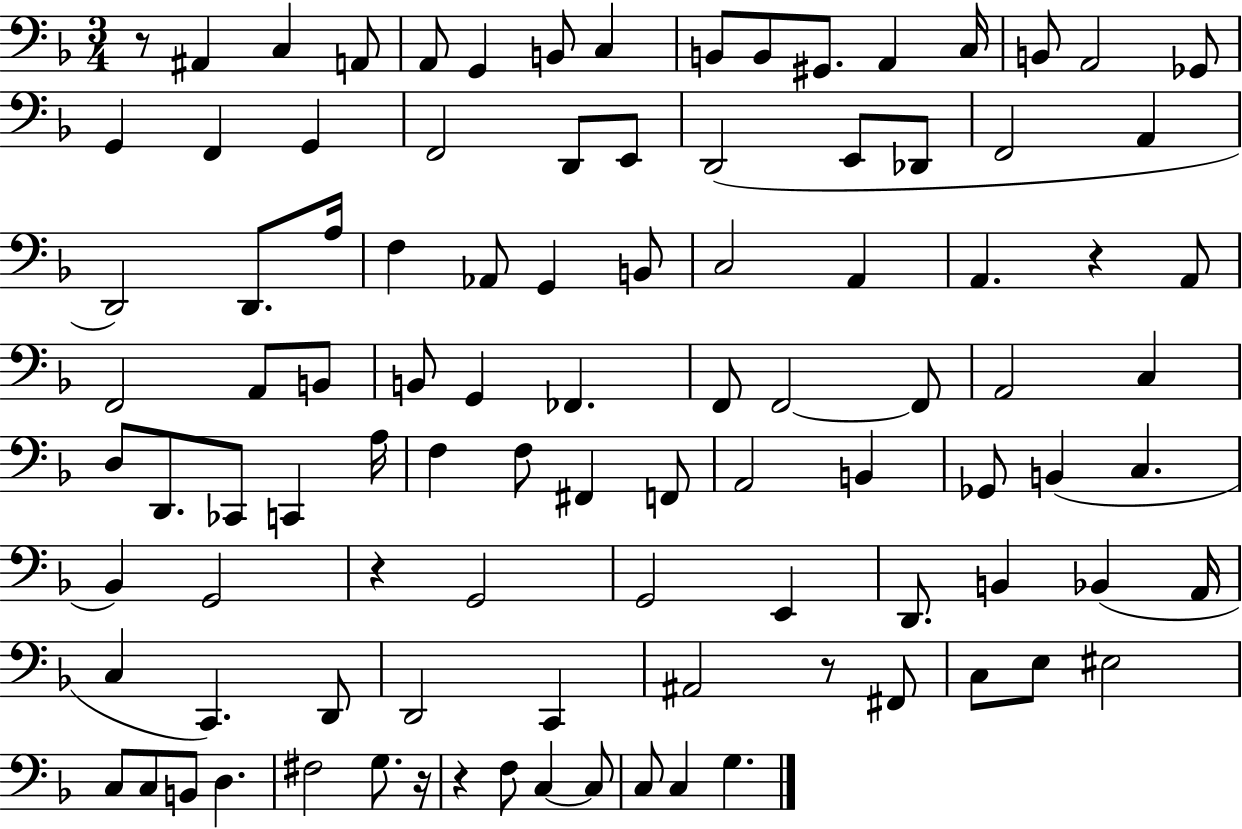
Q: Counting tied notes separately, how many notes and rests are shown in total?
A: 99